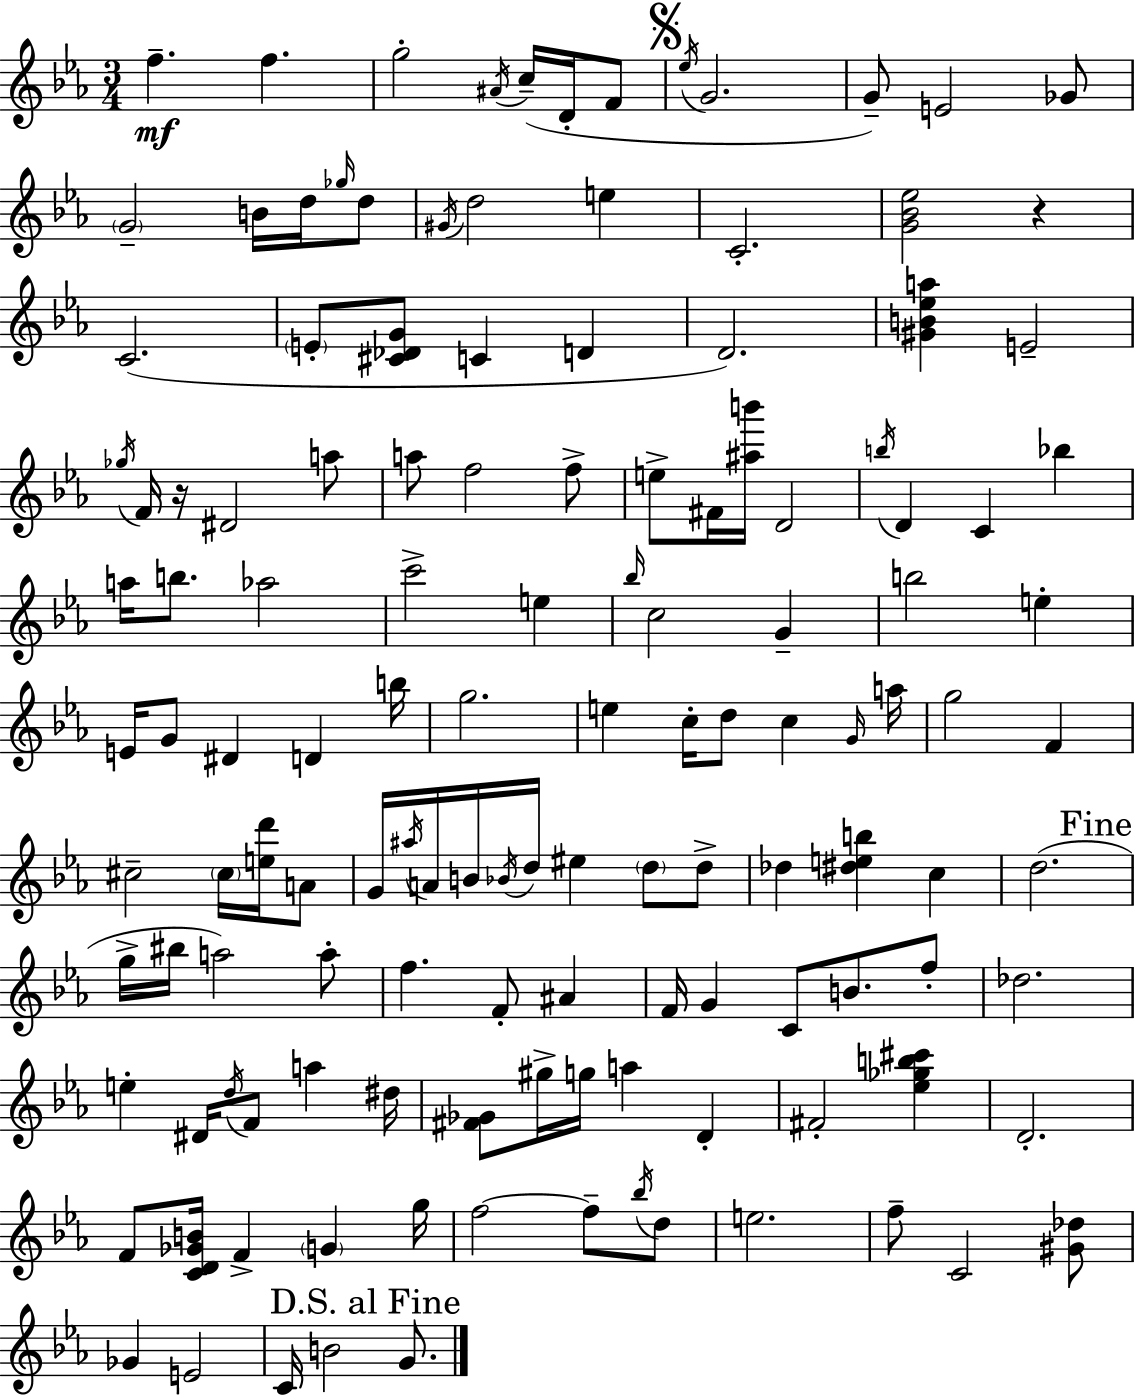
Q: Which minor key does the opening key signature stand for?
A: C minor